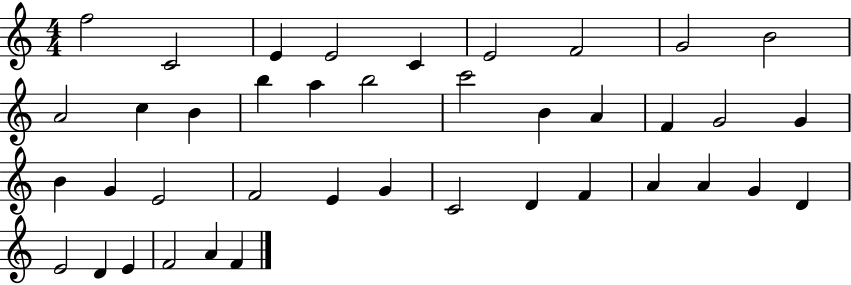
{
  \clef treble
  \numericTimeSignature
  \time 4/4
  \key c \major
  f''2 c'2 | e'4 e'2 c'4 | e'2 f'2 | g'2 b'2 | \break a'2 c''4 b'4 | b''4 a''4 b''2 | c'''2 b'4 a'4 | f'4 g'2 g'4 | \break b'4 g'4 e'2 | f'2 e'4 g'4 | c'2 d'4 f'4 | a'4 a'4 g'4 d'4 | \break e'2 d'4 e'4 | f'2 a'4 f'4 | \bar "|."
}